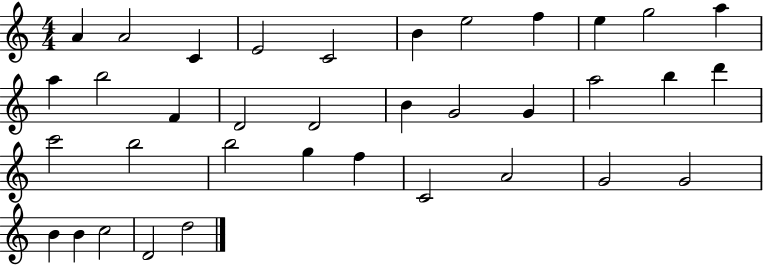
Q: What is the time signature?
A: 4/4